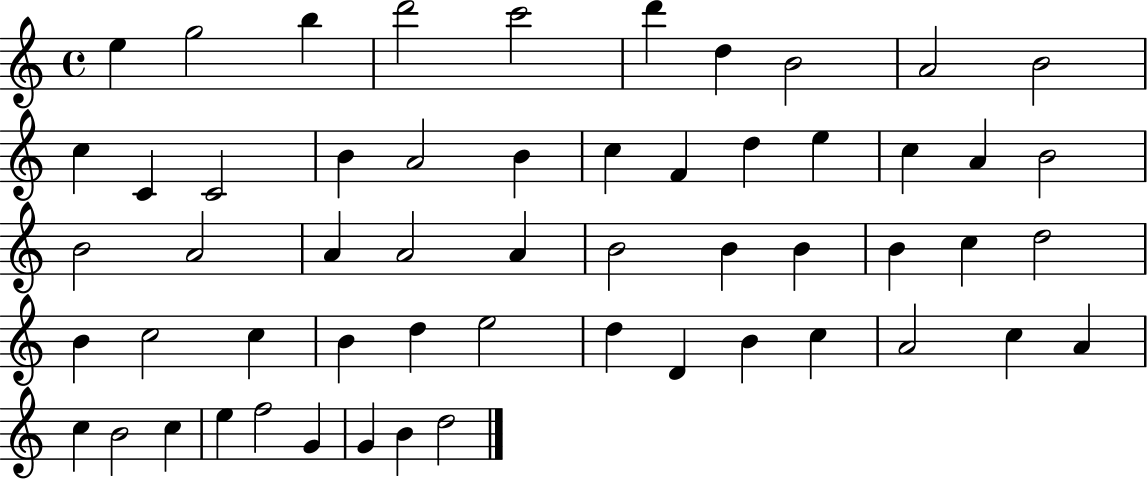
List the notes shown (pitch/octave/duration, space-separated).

E5/q G5/h B5/q D6/h C6/h D6/q D5/q B4/h A4/h B4/h C5/q C4/q C4/h B4/q A4/h B4/q C5/q F4/q D5/q E5/q C5/q A4/q B4/h B4/h A4/h A4/q A4/h A4/q B4/h B4/q B4/q B4/q C5/q D5/h B4/q C5/h C5/q B4/q D5/q E5/h D5/q D4/q B4/q C5/q A4/h C5/q A4/q C5/q B4/h C5/q E5/q F5/h G4/q G4/q B4/q D5/h